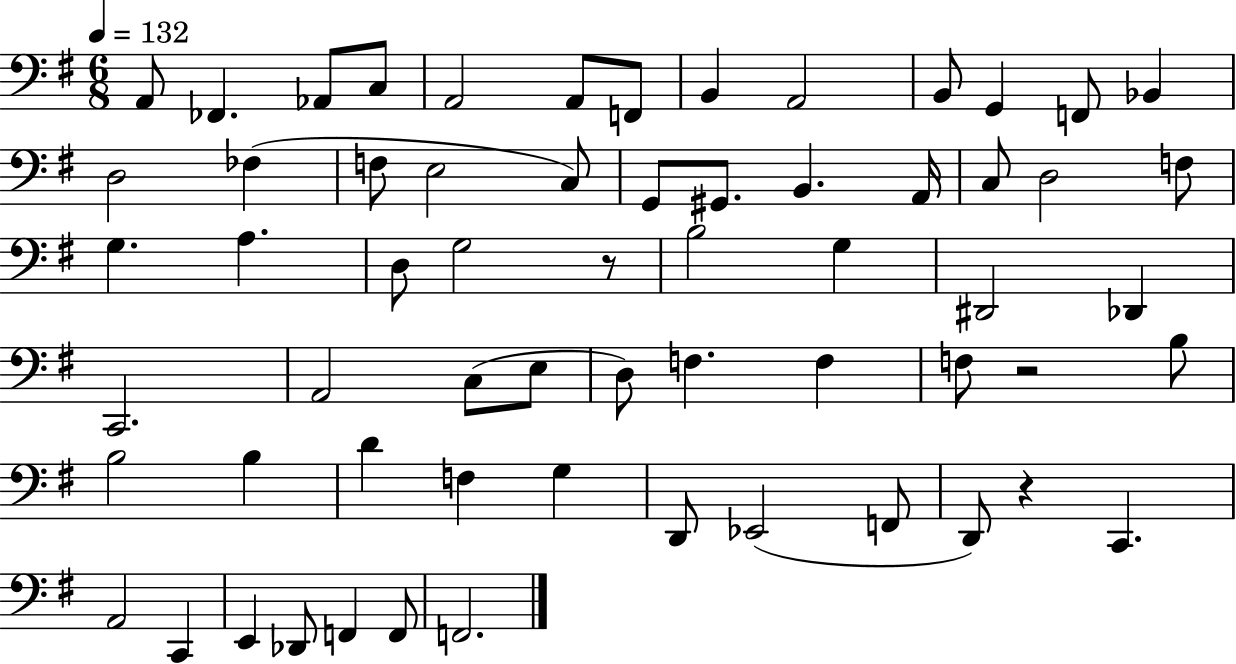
A2/e Fb2/q. Ab2/e C3/e A2/h A2/e F2/e B2/q A2/h B2/e G2/q F2/e Bb2/q D3/h Fb3/q F3/e E3/h C3/e G2/e G#2/e. B2/q. A2/s C3/e D3/h F3/e G3/q. A3/q. D3/e G3/h R/e B3/h G3/q D#2/h Db2/q C2/h. A2/h C3/e E3/e D3/e F3/q. F3/q F3/e R/h B3/e B3/h B3/q D4/q F3/q G3/q D2/e Eb2/h F2/e D2/e R/q C2/q. A2/h C2/q E2/q Db2/e F2/q F2/e F2/h.